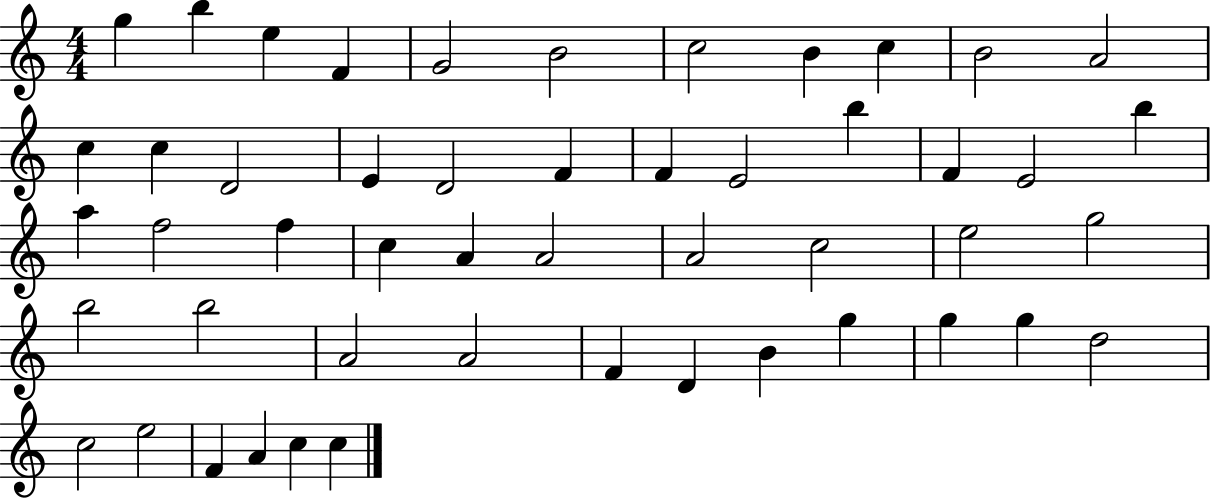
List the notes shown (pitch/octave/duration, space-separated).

G5/q B5/q E5/q F4/q G4/h B4/h C5/h B4/q C5/q B4/h A4/h C5/q C5/q D4/h E4/q D4/h F4/q F4/q E4/h B5/q F4/q E4/h B5/q A5/q F5/h F5/q C5/q A4/q A4/h A4/h C5/h E5/h G5/h B5/h B5/h A4/h A4/h F4/q D4/q B4/q G5/q G5/q G5/q D5/h C5/h E5/h F4/q A4/q C5/q C5/q